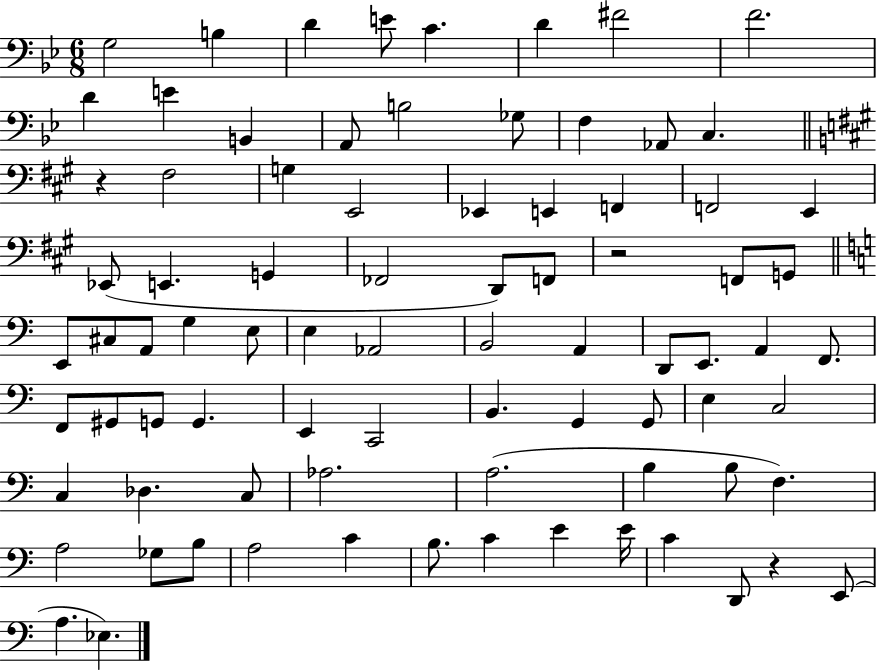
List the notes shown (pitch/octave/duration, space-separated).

G3/h B3/q D4/q E4/e C4/q. D4/q F#4/h F4/h. D4/q E4/q B2/q A2/e B3/h Gb3/e F3/q Ab2/e C3/q. R/q F#3/h G3/q E2/h Eb2/q E2/q F2/q F2/h E2/q Eb2/e E2/q. G2/q Fb2/h D2/e F2/e R/h F2/e G2/e E2/e C#3/e A2/e G3/q E3/e E3/q Ab2/h B2/h A2/q D2/e E2/e. A2/q F2/e. F2/e G#2/e G2/e G2/q. E2/q C2/h B2/q. G2/q G2/e E3/q C3/h C3/q Db3/q. C3/e Ab3/h. A3/h. B3/q B3/e F3/q. A3/h Gb3/e B3/e A3/h C4/q B3/e. C4/q E4/q E4/s C4/q D2/e R/q E2/e A3/q. Eb3/q.